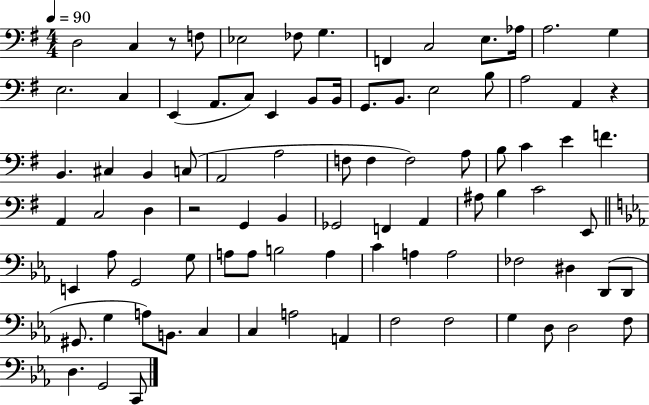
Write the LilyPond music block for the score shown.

{
  \clef bass
  \numericTimeSignature
  \time 4/4
  \key g \major
  \tempo 4 = 90
  d2 c4 r8 f8 | ees2 fes8 g4. | f,4 c2 e8. aes16 | a2. g4 | \break e2. c4 | e,4( a,8. c8) e,4 b,8 b,16 | g,8. b,8. e2 b8 | a2 a,4 r4 | \break b,4. cis4 b,4 c8( | a,2 a2 | f8 f4 f2) a8 | b8 c'4 e'4 f'4. | \break a,4 c2 d4 | r2 g,4 b,4 | ges,2 f,4 a,4 | ais8 b4 c'2 e,8 | \break \bar "||" \break \key ees \major e,4 aes8 g,2 g8 | a8 a8 b2 a4 | c'4 a4 a2 | fes2 dis4 d,8( d,8 | \break gis,8. g4 a8) b,8. c4 | c4 a2 a,4 | f2 f2 | g4 d8 d2 f8 | \break d4. g,2 c,8 | \bar "|."
}